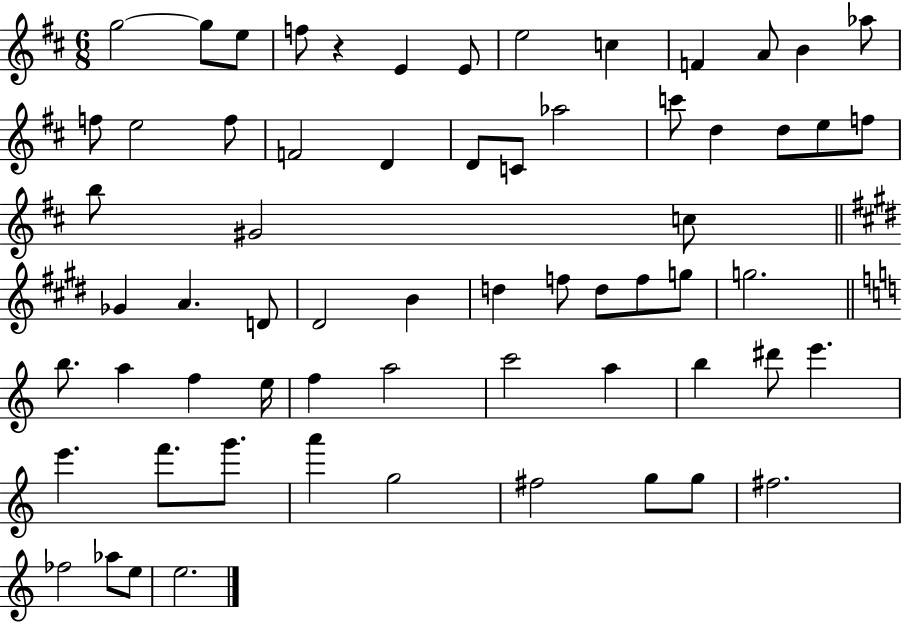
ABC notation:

X:1
T:
M:6/8
L:1/8
K:D
g4- g e | =f z2 E2 E | e4 =c2 | =F2 A B2 _a |
=f e4 =f | =F4 D2 | D =C _a4 | =c' d2 d e =f |
b ^G4 =c ||
K:E
_G2 A3 =D | D4 B2 | =d2 =f =d =f =g | =g6 ||
K:Am
b3/2 a2 f2 e/2 | f2 a4 | c'4 a2 | b2 ^d' e'3 |
e'3 f'3/2 g'3/2 | a'2 g4 | ^f4 g g | ^f6 |
_f4 _a e | e6 |]